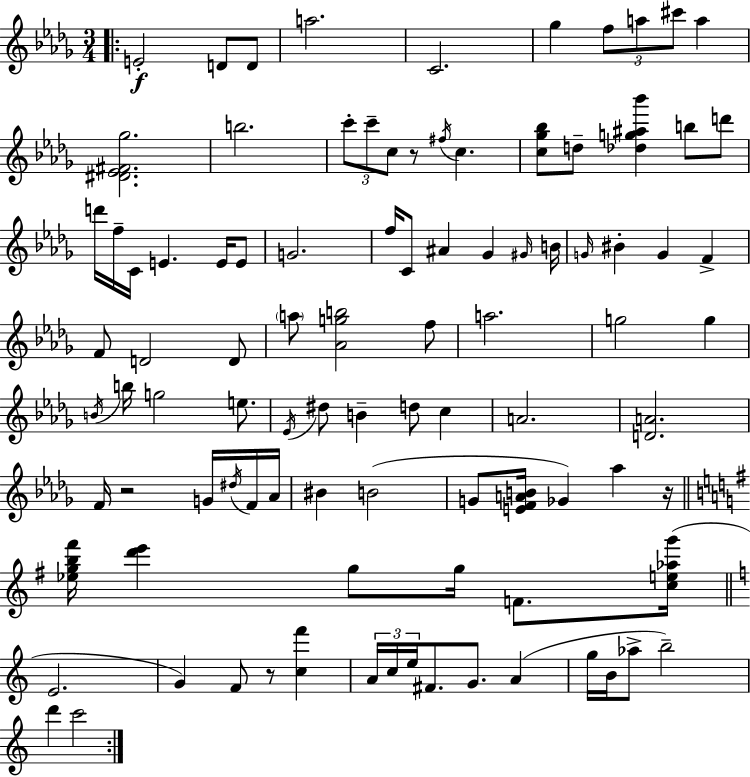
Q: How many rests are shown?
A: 4